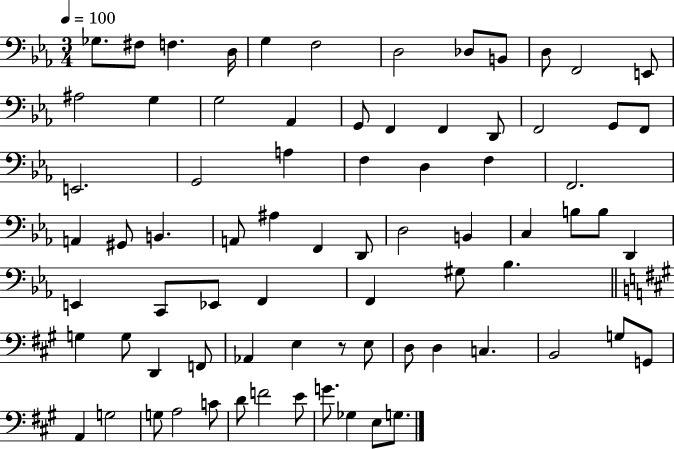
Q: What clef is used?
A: bass